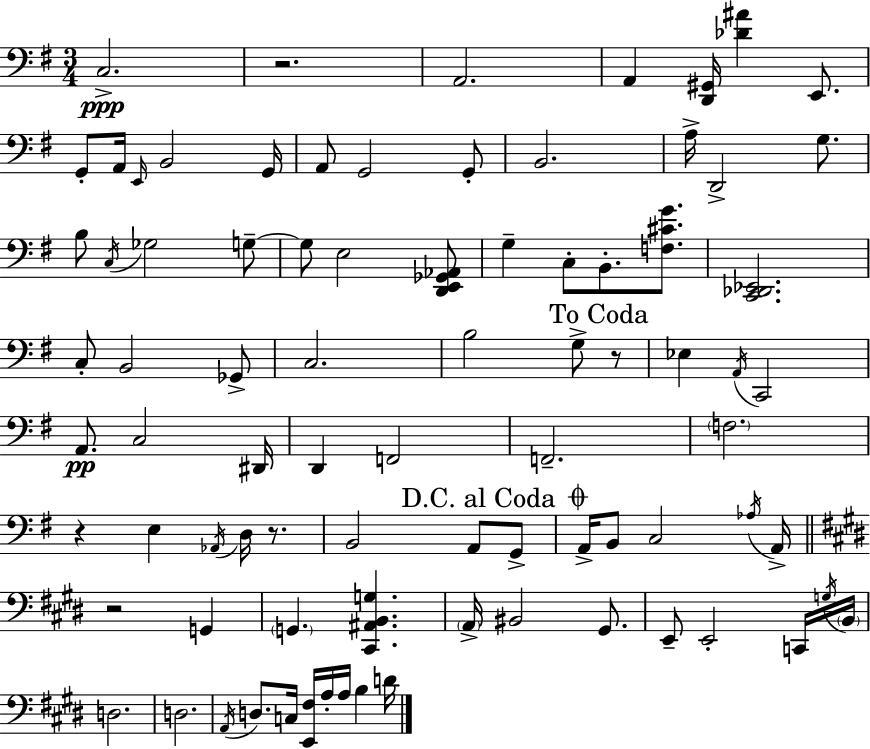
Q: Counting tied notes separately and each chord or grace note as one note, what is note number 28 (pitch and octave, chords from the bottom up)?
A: B2